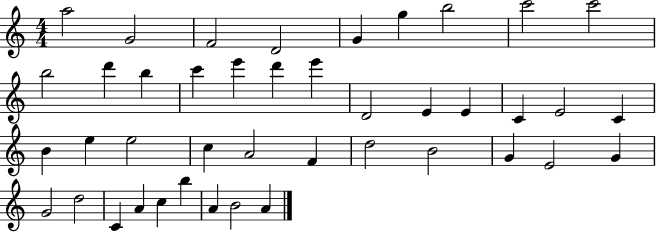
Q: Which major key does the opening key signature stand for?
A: C major